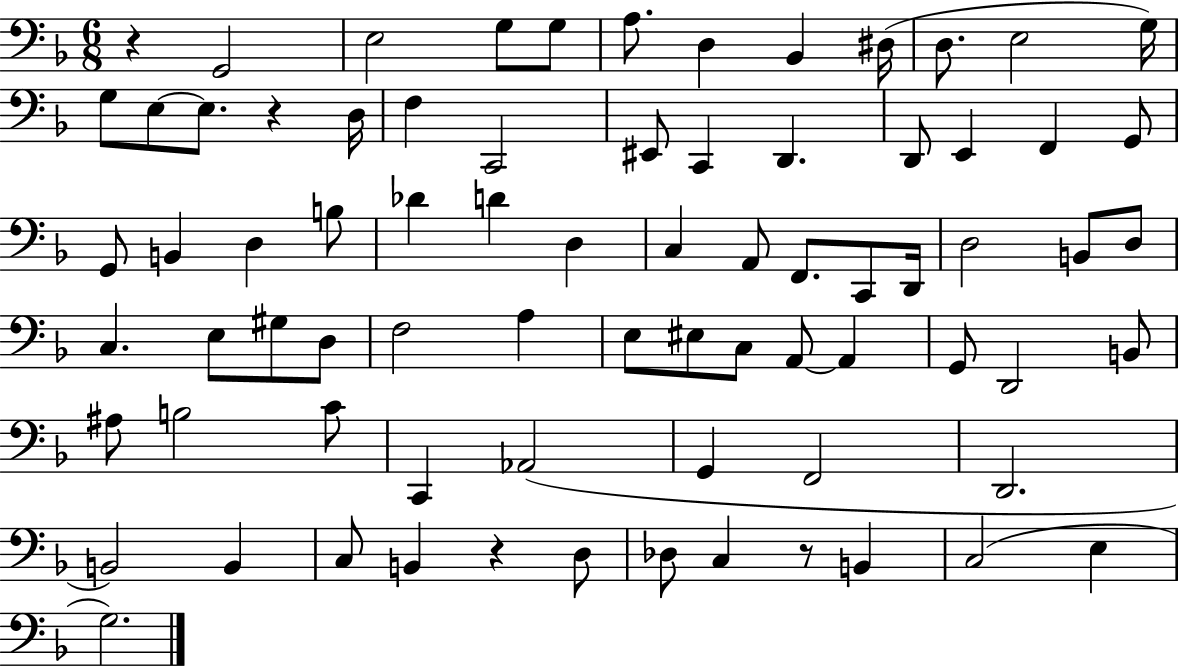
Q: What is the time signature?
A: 6/8